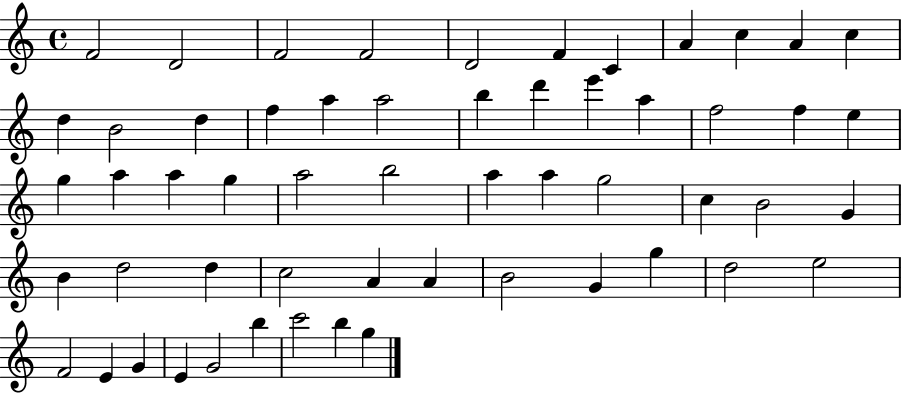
F4/h D4/h F4/h F4/h D4/h F4/q C4/q A4/q C5/q A4/q C5/q D5/q B4/h D5/q F5/q A5/q A5/h B5/q D6/q E6/q A5/q F5/h F5/q E5/q G5/q A5/q A5/q G5/q A5/h B5/h A5/q A5/q G5/h C5/q B4/h G4/q B4/q D5/h D5/q C5/h A4/q A4/q B4/h G4/q G5/q D5/h E5/h F4/h E4/q G4/q E4/q G4/h B5/q C6/h B5/q G5/q